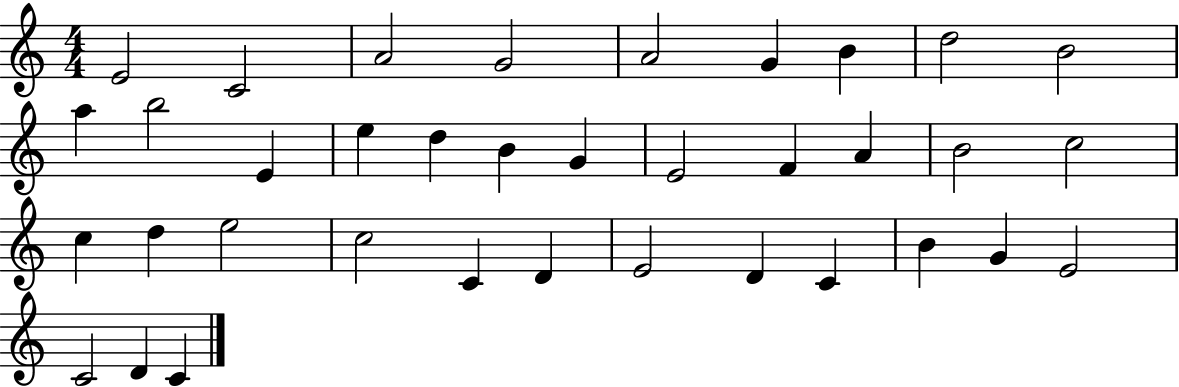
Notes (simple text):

E4/h C4/h A4/h G4/h A4/h G4/q B4/q D5/h B4/h A5/q B5/h E4/q E5/q D5/q B4/q G4/q E4/h F4/q A4/q B4/h C5/h C5/q D5/q E5/h C5/h C4/q D4/q E4/h D4/q C4/q B4/q G4/q E4/h C4/h D4/q C4/q